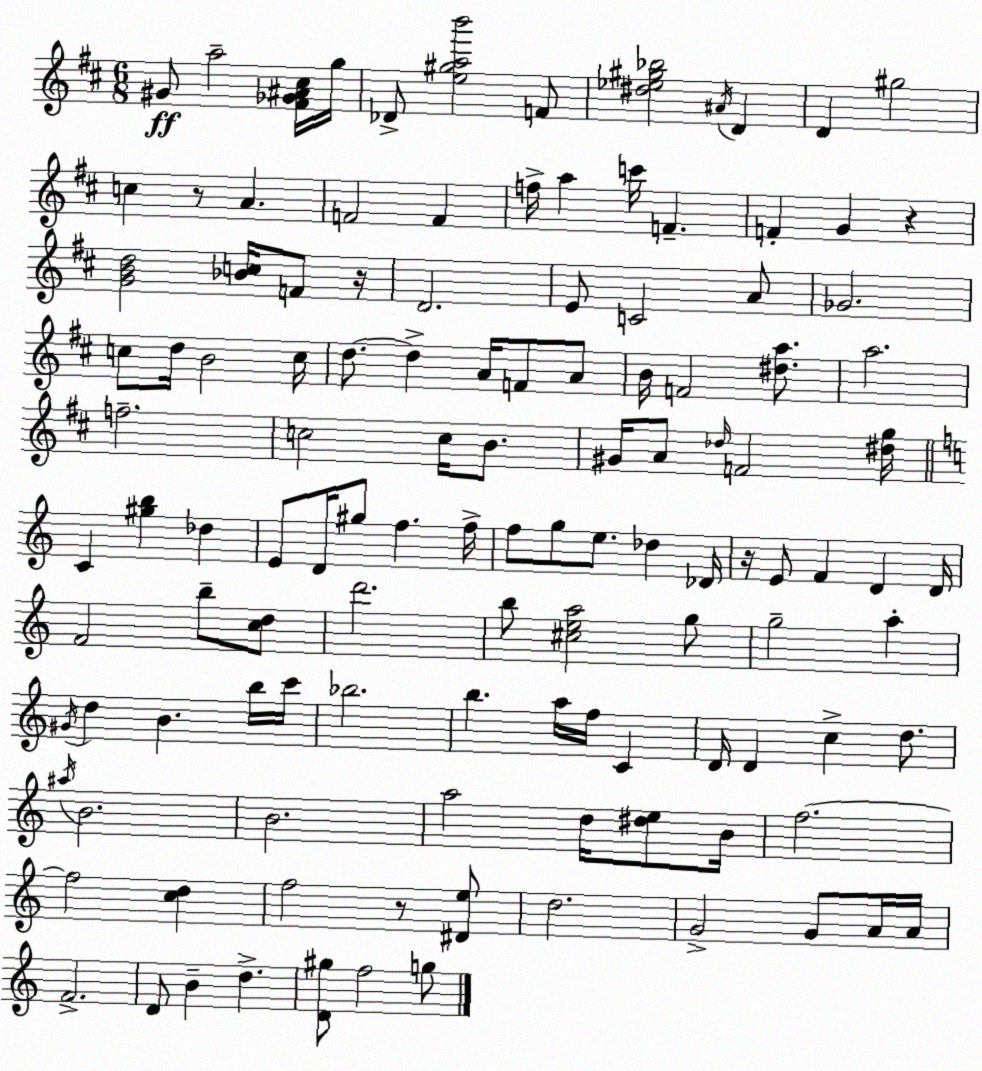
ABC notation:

X:1
T:
M:6/8
L:1/8
K:D
!ff!^G !tenuto!a4 [F_G^Ac]/2 =g/2 | !accent!_D [e^gab']4 =F | [^d_e^g_b]4 {/^A/2} =D2 | D2 ^g4 |
=c2 z A3 | =F4 =F2 | !accent!=f/2 a2 =c'/2 !tenuto!=F3 | .=F2 G2 z2 |
[GBd]4 [_B=c]/2 =F z/2 | D6 | E =C4 A | _G6 |
=c d/2 B4 =c/2 | d3/2- !accent!d2 A/2 =F A | B/2 =F4 [^da]3/2 | a6 |
!tenuto!=f6 | =c4 =c/2 B3/2 | ^G/2 A {_d/2} =F4 [^d=g]/2 ||
K:Am
C2 [^gb]2 _d2 | E D/2 ^g f3 !accent!f/2 | f g e3/2 _d2 _D/2 | z/2 E F2 D2 D/2 |
F4 !tenuto!b [cd] | d'6 | b [^cea]4 g | !tenuto!g4 .a2 |
{/^G/2} d2 B3 b/2 c'/2 | _b6 | b3 a/2 f/2 C2 | D/2 D2 !accent!c2 d3/2 |
{/^a/2} B6 | B6 | a4 d/2 [^de] B/2 | f6- |
f4 [cd]2 | f4 z [^De] | d6 | !accent!G4 G A/2 A/2 |
!accent!F6 | D !tenuto!B2 !accent!d3 | [D^g] f4 =g |]